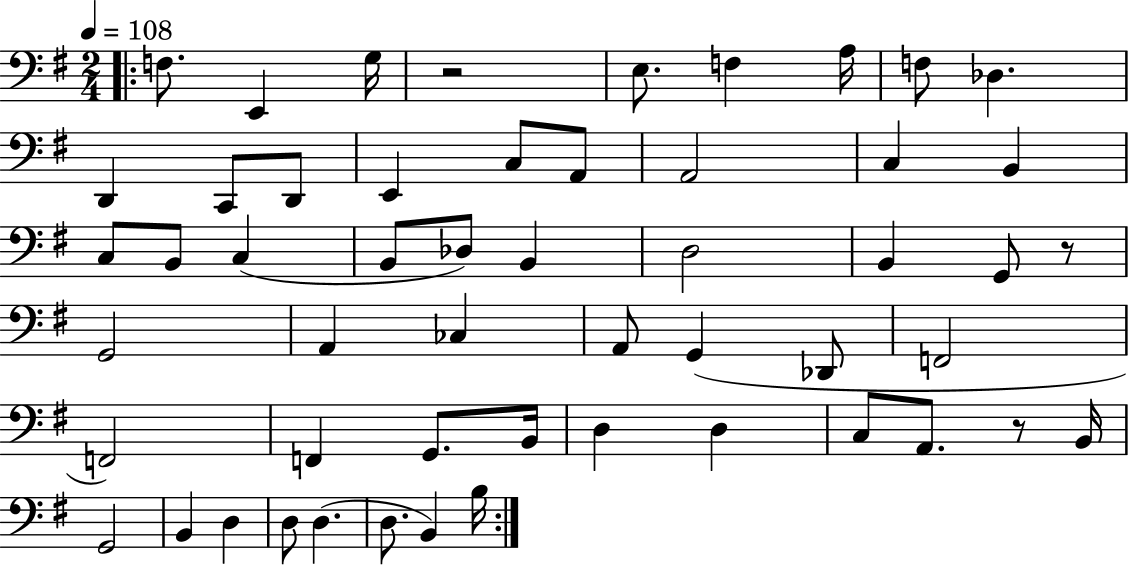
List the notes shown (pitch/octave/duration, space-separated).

F3/e. E2/q G3/s R/h E3/e. F3/q A3/s F3/e Db3/q. D2/q C2/e D2/e E2/q C3/e A2/e A2/h C3/q B2/q C3/e B2/e C3/q B2/e Db3/e B2/q D3/h B2/q G2/e R/e G2/h A2/q Cb3/q A2/e G2/q Db2/e F2/h F2/h F2/q G2/e. B2/s D3/q D3/q C3/e A2/e. R/e B2/s G2/h B2/q D3/q D3/e D3/q. D3/e. B2/q B3/s